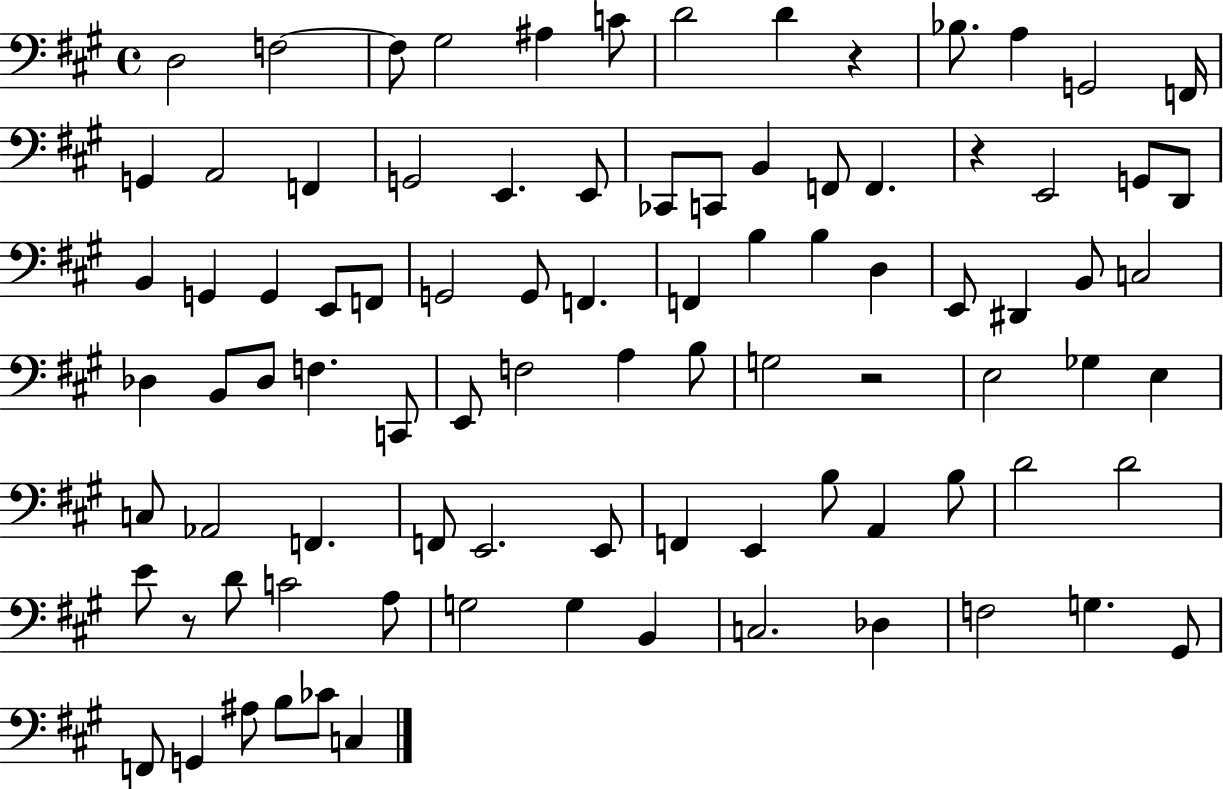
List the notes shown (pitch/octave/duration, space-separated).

D3/h F3/h F3/e G#3/h A#3/q C4/e D4/h D4/q R/q Bb3/e. A3/q G2/h F2/s G2/q A2/h F2/q G2/h E2/q. E2/e Cb2/e C2/e B2/q F2/e F2/q. R/q E2/h G2/e D2/e B2/q G2/q G2/q E2/e F2/e G2/h G2/e F2/q. F2/q B3/q B3/q D3/q E2/e D#2/q B2/e C3/h Db3/q B2/e Db3/e F3/q. C2/e E2/e F3/h A3/q B3/e G3/h R/h E3/h Gb3/q E3/q C3/e Ab2/h F2/q. F2/e E2/h. E2/e F2/q E2/q B3/e A2/q B3/e D4/h D4/h E4/e R/e D4/e C4/h A3/e G3/h G3/q B2/q C3/h. Db3/q F3/h G3/q. G#2/e F2/e G2/q A#3/e B3/e Cb4/e C3/q